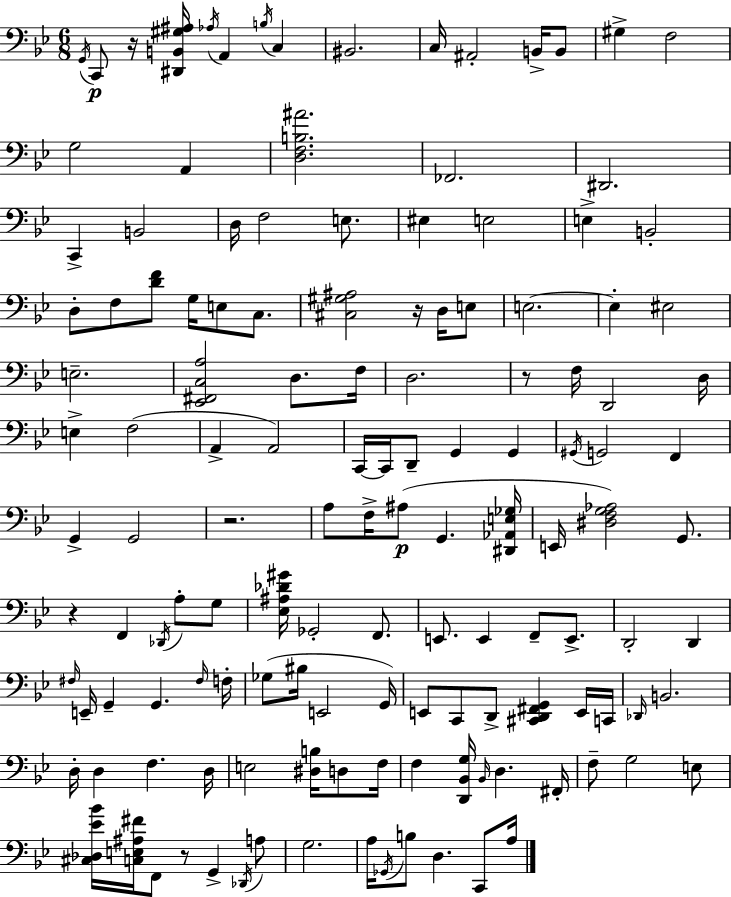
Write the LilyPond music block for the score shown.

{
  \clef bass
  \numericTimeSignature
  \time 6/8
  \key g \minor
  \acciaccatura { g,16 }\p c,8 r16 <dis, b, gis ais>16 \acciaccatura { aes16 } a,4 \acciaccatura { b16 } c4 | bis,2. | c16 ais,2-. b,16-> b,8 | gis4-> f2 | \break g2 a,4 | <d f b ais'>2. | fes,2. | dis,2. | \break c,4-> b,2 | d16 f2 e8. | eis4 e2 | e4-> b,2-. | \break d8-. f8 <d' f'>8 g16 e8 c8. | <cis gis ais>2 r16 d16 e8 | e2.~ | e4-. eis2 | \break e2.-- | <ees, fis, c a>2 d8. f16 | d2. | r8 f16 d,2 d16 | \break e4-> f2( | a,4-> a,2) | c,16~ c,16 d,8-- g,4 g,4 | \acciaccatura { gis,16 } g,2 f,4 | \break g,4-> g,2 | r2. | a8 f16-> ais8(\p g,4. <dis, aes, e ges>16 | e,16 <dis f g aes>2) g,8. | \break r4 f,4 \acciaccatura { des,16 } a8-. g8 | <ees ais des' gis'>16 ges,2-. f,8. | e,8. e,4 f,8-- e,8.-> | d,2-. d,4 | \break \grace { fis16 } e,16-- g,4-- g,4. \grace { fis16 } f16-. | ges8( bis16 e,2 g,16) | e,8 c,8 d,8-> <cis, d, fis, g,>4 e,16 c,16 | \grace { des,16 } b,2. | \break d16-. d4 f4. d16 | e2 <dis b>16 d8 f16 | f4 <d, bes, g>16 \grace { bes,16 } d4. fis,16-. | f8-- g2 e8 | \break <cis des ees' bes'>16 <c e ais fis'>16 f,8 r8 g,4-> \acciaccatura { des,16 } a8 | g2. | a16 \acciaccatura { ges,16 } b8 d4. c,8 a16 | \bar "|."
}